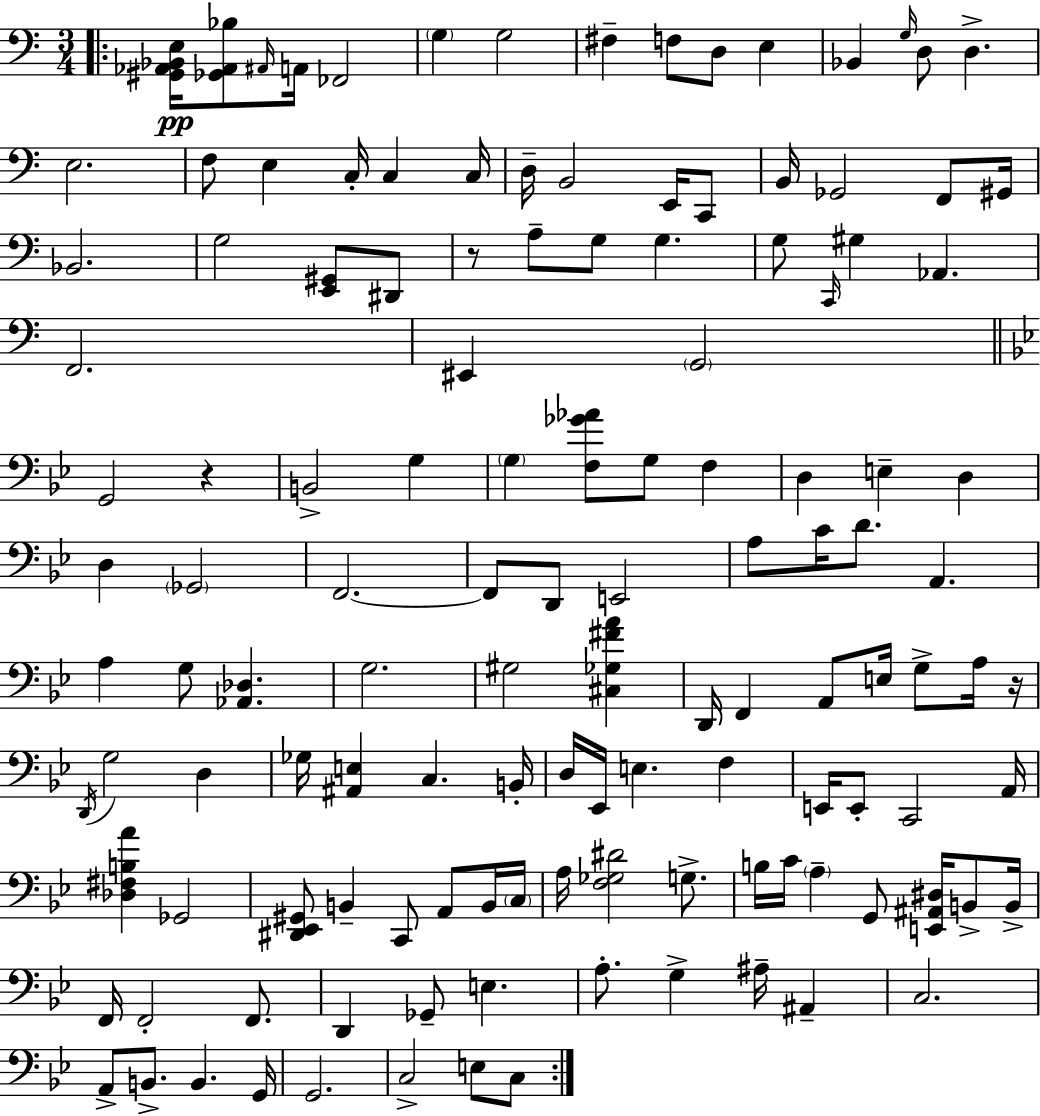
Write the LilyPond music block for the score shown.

{
  \clef bass
  \numericTimeSignature
  \time 3/4
  \key c \major
  \repeat volta 2 { \bar ".|:" <gis, aes, bes, e>16\pp <ges, aes, bes>8 \grace { ais,16 } a,16 fes,2 | \parenthesize g4 g2 | fis4-- f8 d8 e4 | bes,4 \grace { g16 } d8 d4.-> | \break e2. | f8 e4 c16-. c4 c16 | d16-- b,2 e,16 c,8 | b,16 ges,2 f,8 gis,16 | \break bes,2. | g2 <e, gis,>8 dis,8 | r8 a8-- g8 g4. | g8 \grace { c,16 } gis4 aes,4. | \break f,2. | eis,4 \parenthesize g,2 | \bar "||" \break \key bes \major g,2 r4 | b,2-> g4 | \parenthesize g4 <f ges' aes'>8 g8 f4 | d4 e4-- d4 | \break d4 \parenthesize ges,2 | f,2.~ | f,8 d,8 e,2 | a8 c'16 d'8. a,4. | \break a4 g8 <aes, des>4. | g2. | gis2 <cis ges fis' a'>4 | d,16 f,4 a,8 e16 g8-> a16 r16 | \break \acciaccatura { d,16 } g2 d4 | ges16 <ais, e>4 c4. b,16-. | d16 ees,16 e4. f4 | e,16 e,8-. c,2 a,16 | \break <des fis b a'>4 ges,2 | <dis, ees, gis,>8 b,4-- c,8 a,8 b,16 \parenthesize c16 | a16 <f ges dis'>2 g8.-> | b16 c'16 \parenthesize a4-- g,8 <e, ais, dis>16 b,8-> b,16-> | \break f,16 f,2-. f,8. | d,4 ges,8-- e4. | a8.-. g4-> ais16-- ais,4-- | c2. | \break a,8-> b,8.-> b,4. g,16 | g,2. | c2-> e8 c8 | }
}